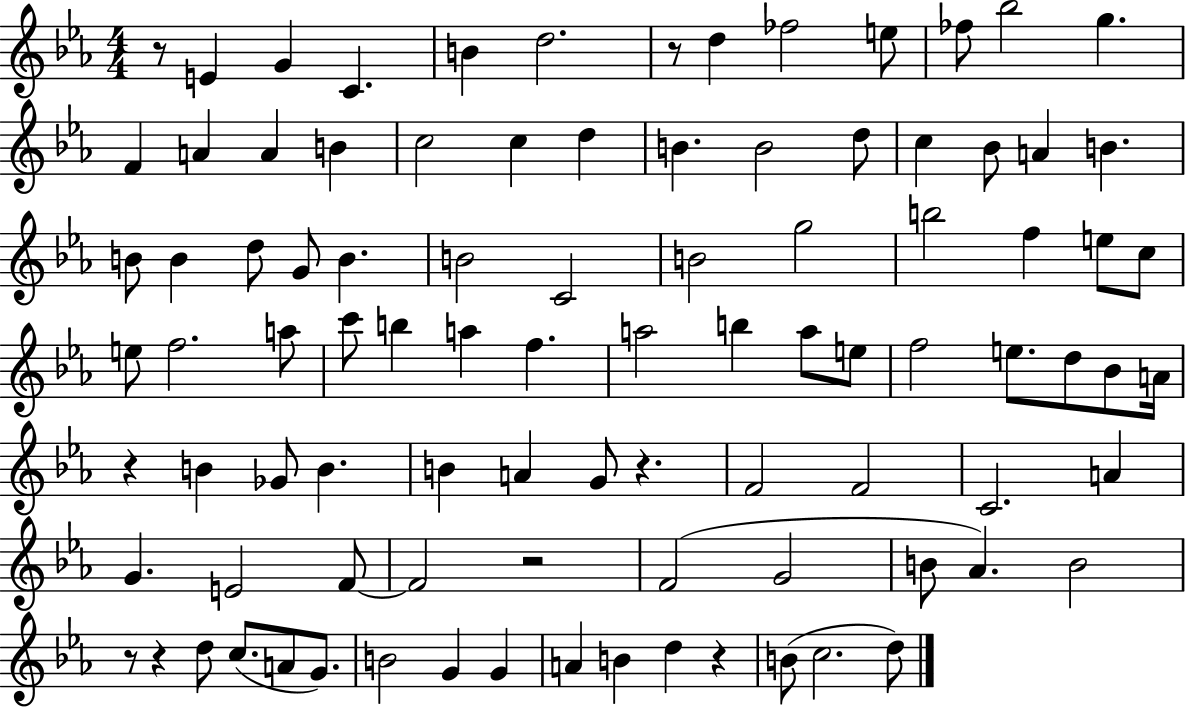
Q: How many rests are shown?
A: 8